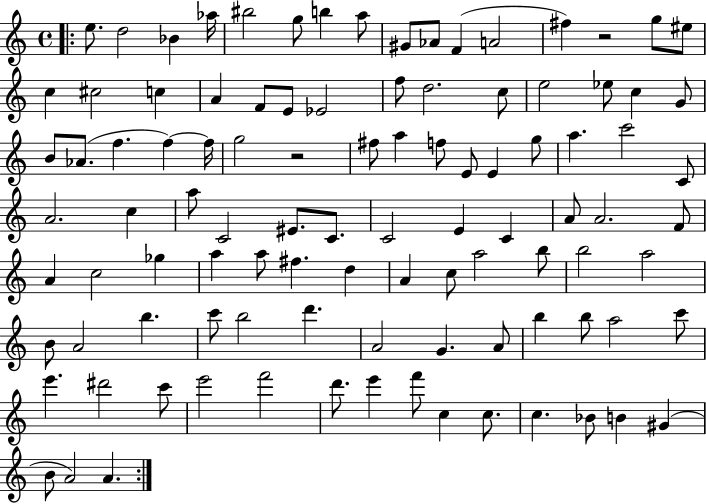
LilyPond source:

{
  \clef treble
  \time 4/4
  \defaultTimeSignature
  \key c \major
  \repeat volta 2 { \bar ".|:" e''8. d''2 bes'4 aes''16 | bis''2 g''8 b''4 a''8 | gis'8 aes'8 f'4( a'2 | fis''4) r2 g''8 eis''8 | \break c''4 cis''2 c''4 | a'4 f'8 e'8 ees'2 | f''8 d''2. c''8 | e''2 ees''8 c''4 g'8 | \break b'8 aes'8.( f''4. f''4~) f''16 | g''2 r2 | fis''8 a''4 f''8 e'8 e'4 g''8 | a''4. c'''2 c'8 | \break a'2. c''4 | a''8 c'2 eis'8. c'8. | c'2 e'4 c'4 | a'8 a'2. f'8 | \break a'4 c''2 ges''4 | a''4 a''8 fis''4. d''4 | a'4 c''8 a''2 b''8 | b''2 a''2 | \break b'8 a'2 b''4. | c'''8 b''2 d'''4. | a'2 g'4. a'8 | b''4 b''8 a''2 c'''8 | \break e'''4. dis'''2 c'''8 | e'''2 f'''2 | d'''8. e'''4 f'''8 c''4 c''8. | c''4. bes'8 b'4 gis'4( | \break b'8 a'2) a'4. | }
}